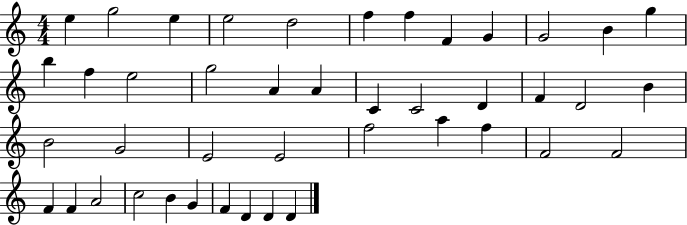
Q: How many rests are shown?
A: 0